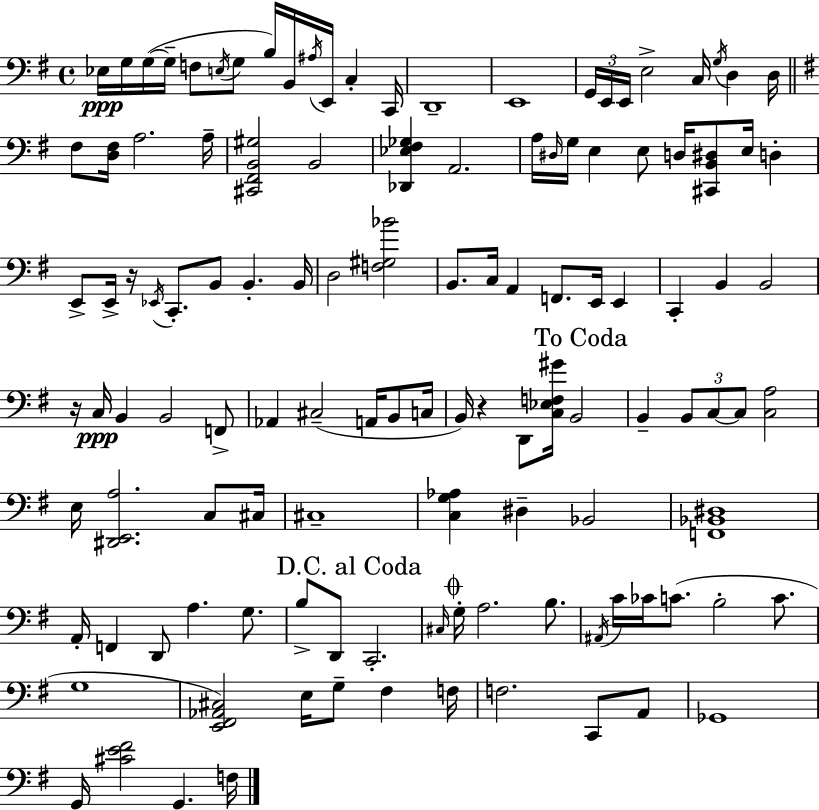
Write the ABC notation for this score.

X:1
T:
M:C
L:1/8
K:Em clef=bass
!ppp!_E,/2 G,/2 (G,/2- !tenuto!G,/2 =F, {/=E,/2} G, B,/2) B,,/2 {/^A,/2} =E,,/2 .C,2 C,,/2 | !tenuto!D,,8 | E,,8 | (3G,,/2 E,,/2 E,,/2 !accent!E,4 C,/2 {/G,/2} D,2 D,/2 ||
K:G clef=bass
F, [D,F,]/2 A,6 !tenuto!A,/2 | [^C,,F,,B,,^G,]4 B,,4 | [_D,,_E,F,_G,]2 A,,6 | A,/2 {^D,/2} G,/2 E,2 E, =D,/2 [^C,,B,,^D,] E,/2 .=D,2 |
!accent!E,, !accent!E,,/2 z/2 {/_E,,/2} .C,,3/2 B,, .B,,3 B,,/2 | D,4 [=F,^G,_B]4 | B,,3/2 C,/2 A,,2 =F,,3/2 E,,/2 E,,2 | .C,,2 B,,2 B,,4 |
z/2 !ppp!C,/2 B,,2 B,,4 !accent!=F,, | _A,,2 (!tenuto!^C,4 =A,,/2 B,, =C,/2 | B,,/2) z2 D,, [C,_E,=F,^G]/2 B,,4 "^To Coda"| !tenuto!B,,2 (3B,, C,- C, [C,A,]4 |
E,/2 [^D,,E,,A,]6 C, ^C,/2 | !tenuto!^C,8 | [C,G,_A,]2 !tenuto!^D,2 _B,,4 | [=F,,_B,,^D,]8 |
.A,,/2 =F,,2 D,, A,3 G,3/2 | !accent!B, D,, .C,,6 "^D.C. al Coda"| {^C,/2} !coda!.G,/2 A,6 B,3/2 | {/^A,,/2} C/2 _C/2 (=C3/2 .B,4 =C3/2 |
G,8 | [E,,F,,_A,,^C,]4) E,/2 !tenuto!G, F,2 =F,/2 | =F,6 C,, A,, | _G,,8 |
G,,/2 [^CEF]4 G,,3 =F,/2 |]